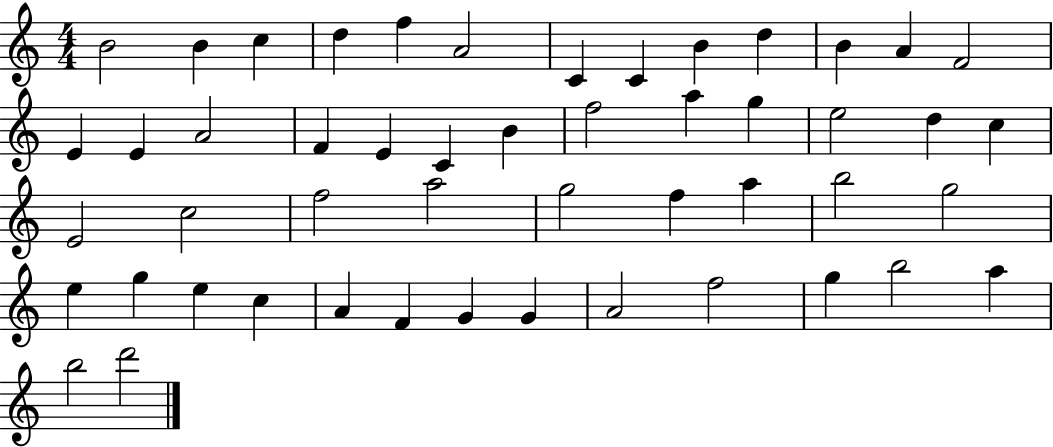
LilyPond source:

{
  \clef treble
  \numericTimeSignature
  \time 4/4
  \key c \major
  b'2 b'4 c''4 | d''4 f''4 a'2 | c'4 c'4 b'4 d''4 | b'4 a'4 f'2 | \break e'4 e'4 a'2 | f'4 e'4 c'4 b'4 | f''2 a''4 g''4 | e''2 d''4 c''4 | \break e'2 c''2 | f''2 a''2 | g''2 f''4 a''4 | b''2 g''2 | \break e''4 g''4 e''4 c''4 | a'4 f'4 g'4 g'4 | a'2 f''2 | g''4 b''2 a''4 | \break b''2 d'''2 | \bar "|."
}